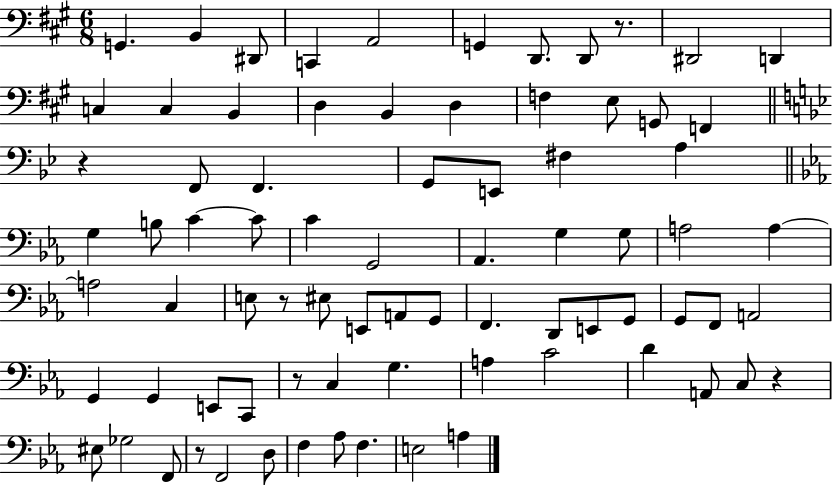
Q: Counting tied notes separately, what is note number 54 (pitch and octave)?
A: E2